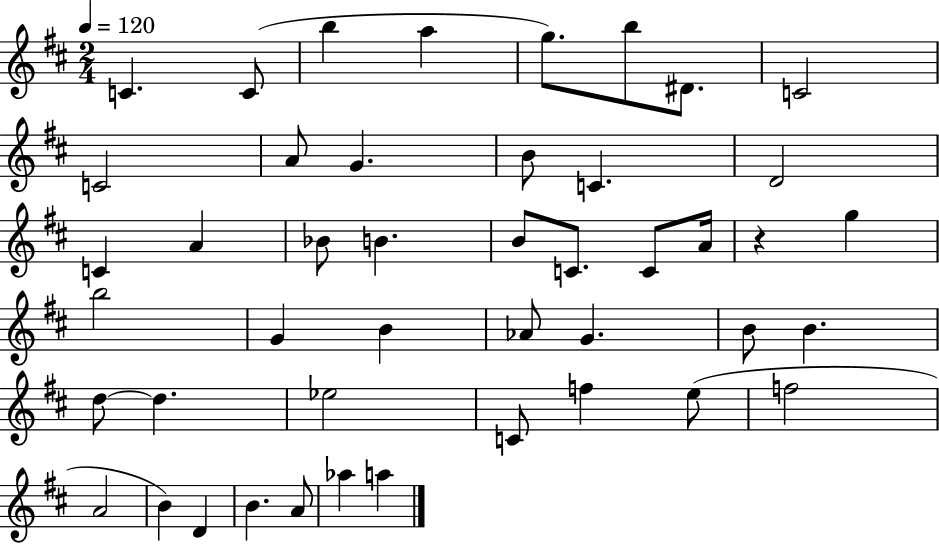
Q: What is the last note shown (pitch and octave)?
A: A5